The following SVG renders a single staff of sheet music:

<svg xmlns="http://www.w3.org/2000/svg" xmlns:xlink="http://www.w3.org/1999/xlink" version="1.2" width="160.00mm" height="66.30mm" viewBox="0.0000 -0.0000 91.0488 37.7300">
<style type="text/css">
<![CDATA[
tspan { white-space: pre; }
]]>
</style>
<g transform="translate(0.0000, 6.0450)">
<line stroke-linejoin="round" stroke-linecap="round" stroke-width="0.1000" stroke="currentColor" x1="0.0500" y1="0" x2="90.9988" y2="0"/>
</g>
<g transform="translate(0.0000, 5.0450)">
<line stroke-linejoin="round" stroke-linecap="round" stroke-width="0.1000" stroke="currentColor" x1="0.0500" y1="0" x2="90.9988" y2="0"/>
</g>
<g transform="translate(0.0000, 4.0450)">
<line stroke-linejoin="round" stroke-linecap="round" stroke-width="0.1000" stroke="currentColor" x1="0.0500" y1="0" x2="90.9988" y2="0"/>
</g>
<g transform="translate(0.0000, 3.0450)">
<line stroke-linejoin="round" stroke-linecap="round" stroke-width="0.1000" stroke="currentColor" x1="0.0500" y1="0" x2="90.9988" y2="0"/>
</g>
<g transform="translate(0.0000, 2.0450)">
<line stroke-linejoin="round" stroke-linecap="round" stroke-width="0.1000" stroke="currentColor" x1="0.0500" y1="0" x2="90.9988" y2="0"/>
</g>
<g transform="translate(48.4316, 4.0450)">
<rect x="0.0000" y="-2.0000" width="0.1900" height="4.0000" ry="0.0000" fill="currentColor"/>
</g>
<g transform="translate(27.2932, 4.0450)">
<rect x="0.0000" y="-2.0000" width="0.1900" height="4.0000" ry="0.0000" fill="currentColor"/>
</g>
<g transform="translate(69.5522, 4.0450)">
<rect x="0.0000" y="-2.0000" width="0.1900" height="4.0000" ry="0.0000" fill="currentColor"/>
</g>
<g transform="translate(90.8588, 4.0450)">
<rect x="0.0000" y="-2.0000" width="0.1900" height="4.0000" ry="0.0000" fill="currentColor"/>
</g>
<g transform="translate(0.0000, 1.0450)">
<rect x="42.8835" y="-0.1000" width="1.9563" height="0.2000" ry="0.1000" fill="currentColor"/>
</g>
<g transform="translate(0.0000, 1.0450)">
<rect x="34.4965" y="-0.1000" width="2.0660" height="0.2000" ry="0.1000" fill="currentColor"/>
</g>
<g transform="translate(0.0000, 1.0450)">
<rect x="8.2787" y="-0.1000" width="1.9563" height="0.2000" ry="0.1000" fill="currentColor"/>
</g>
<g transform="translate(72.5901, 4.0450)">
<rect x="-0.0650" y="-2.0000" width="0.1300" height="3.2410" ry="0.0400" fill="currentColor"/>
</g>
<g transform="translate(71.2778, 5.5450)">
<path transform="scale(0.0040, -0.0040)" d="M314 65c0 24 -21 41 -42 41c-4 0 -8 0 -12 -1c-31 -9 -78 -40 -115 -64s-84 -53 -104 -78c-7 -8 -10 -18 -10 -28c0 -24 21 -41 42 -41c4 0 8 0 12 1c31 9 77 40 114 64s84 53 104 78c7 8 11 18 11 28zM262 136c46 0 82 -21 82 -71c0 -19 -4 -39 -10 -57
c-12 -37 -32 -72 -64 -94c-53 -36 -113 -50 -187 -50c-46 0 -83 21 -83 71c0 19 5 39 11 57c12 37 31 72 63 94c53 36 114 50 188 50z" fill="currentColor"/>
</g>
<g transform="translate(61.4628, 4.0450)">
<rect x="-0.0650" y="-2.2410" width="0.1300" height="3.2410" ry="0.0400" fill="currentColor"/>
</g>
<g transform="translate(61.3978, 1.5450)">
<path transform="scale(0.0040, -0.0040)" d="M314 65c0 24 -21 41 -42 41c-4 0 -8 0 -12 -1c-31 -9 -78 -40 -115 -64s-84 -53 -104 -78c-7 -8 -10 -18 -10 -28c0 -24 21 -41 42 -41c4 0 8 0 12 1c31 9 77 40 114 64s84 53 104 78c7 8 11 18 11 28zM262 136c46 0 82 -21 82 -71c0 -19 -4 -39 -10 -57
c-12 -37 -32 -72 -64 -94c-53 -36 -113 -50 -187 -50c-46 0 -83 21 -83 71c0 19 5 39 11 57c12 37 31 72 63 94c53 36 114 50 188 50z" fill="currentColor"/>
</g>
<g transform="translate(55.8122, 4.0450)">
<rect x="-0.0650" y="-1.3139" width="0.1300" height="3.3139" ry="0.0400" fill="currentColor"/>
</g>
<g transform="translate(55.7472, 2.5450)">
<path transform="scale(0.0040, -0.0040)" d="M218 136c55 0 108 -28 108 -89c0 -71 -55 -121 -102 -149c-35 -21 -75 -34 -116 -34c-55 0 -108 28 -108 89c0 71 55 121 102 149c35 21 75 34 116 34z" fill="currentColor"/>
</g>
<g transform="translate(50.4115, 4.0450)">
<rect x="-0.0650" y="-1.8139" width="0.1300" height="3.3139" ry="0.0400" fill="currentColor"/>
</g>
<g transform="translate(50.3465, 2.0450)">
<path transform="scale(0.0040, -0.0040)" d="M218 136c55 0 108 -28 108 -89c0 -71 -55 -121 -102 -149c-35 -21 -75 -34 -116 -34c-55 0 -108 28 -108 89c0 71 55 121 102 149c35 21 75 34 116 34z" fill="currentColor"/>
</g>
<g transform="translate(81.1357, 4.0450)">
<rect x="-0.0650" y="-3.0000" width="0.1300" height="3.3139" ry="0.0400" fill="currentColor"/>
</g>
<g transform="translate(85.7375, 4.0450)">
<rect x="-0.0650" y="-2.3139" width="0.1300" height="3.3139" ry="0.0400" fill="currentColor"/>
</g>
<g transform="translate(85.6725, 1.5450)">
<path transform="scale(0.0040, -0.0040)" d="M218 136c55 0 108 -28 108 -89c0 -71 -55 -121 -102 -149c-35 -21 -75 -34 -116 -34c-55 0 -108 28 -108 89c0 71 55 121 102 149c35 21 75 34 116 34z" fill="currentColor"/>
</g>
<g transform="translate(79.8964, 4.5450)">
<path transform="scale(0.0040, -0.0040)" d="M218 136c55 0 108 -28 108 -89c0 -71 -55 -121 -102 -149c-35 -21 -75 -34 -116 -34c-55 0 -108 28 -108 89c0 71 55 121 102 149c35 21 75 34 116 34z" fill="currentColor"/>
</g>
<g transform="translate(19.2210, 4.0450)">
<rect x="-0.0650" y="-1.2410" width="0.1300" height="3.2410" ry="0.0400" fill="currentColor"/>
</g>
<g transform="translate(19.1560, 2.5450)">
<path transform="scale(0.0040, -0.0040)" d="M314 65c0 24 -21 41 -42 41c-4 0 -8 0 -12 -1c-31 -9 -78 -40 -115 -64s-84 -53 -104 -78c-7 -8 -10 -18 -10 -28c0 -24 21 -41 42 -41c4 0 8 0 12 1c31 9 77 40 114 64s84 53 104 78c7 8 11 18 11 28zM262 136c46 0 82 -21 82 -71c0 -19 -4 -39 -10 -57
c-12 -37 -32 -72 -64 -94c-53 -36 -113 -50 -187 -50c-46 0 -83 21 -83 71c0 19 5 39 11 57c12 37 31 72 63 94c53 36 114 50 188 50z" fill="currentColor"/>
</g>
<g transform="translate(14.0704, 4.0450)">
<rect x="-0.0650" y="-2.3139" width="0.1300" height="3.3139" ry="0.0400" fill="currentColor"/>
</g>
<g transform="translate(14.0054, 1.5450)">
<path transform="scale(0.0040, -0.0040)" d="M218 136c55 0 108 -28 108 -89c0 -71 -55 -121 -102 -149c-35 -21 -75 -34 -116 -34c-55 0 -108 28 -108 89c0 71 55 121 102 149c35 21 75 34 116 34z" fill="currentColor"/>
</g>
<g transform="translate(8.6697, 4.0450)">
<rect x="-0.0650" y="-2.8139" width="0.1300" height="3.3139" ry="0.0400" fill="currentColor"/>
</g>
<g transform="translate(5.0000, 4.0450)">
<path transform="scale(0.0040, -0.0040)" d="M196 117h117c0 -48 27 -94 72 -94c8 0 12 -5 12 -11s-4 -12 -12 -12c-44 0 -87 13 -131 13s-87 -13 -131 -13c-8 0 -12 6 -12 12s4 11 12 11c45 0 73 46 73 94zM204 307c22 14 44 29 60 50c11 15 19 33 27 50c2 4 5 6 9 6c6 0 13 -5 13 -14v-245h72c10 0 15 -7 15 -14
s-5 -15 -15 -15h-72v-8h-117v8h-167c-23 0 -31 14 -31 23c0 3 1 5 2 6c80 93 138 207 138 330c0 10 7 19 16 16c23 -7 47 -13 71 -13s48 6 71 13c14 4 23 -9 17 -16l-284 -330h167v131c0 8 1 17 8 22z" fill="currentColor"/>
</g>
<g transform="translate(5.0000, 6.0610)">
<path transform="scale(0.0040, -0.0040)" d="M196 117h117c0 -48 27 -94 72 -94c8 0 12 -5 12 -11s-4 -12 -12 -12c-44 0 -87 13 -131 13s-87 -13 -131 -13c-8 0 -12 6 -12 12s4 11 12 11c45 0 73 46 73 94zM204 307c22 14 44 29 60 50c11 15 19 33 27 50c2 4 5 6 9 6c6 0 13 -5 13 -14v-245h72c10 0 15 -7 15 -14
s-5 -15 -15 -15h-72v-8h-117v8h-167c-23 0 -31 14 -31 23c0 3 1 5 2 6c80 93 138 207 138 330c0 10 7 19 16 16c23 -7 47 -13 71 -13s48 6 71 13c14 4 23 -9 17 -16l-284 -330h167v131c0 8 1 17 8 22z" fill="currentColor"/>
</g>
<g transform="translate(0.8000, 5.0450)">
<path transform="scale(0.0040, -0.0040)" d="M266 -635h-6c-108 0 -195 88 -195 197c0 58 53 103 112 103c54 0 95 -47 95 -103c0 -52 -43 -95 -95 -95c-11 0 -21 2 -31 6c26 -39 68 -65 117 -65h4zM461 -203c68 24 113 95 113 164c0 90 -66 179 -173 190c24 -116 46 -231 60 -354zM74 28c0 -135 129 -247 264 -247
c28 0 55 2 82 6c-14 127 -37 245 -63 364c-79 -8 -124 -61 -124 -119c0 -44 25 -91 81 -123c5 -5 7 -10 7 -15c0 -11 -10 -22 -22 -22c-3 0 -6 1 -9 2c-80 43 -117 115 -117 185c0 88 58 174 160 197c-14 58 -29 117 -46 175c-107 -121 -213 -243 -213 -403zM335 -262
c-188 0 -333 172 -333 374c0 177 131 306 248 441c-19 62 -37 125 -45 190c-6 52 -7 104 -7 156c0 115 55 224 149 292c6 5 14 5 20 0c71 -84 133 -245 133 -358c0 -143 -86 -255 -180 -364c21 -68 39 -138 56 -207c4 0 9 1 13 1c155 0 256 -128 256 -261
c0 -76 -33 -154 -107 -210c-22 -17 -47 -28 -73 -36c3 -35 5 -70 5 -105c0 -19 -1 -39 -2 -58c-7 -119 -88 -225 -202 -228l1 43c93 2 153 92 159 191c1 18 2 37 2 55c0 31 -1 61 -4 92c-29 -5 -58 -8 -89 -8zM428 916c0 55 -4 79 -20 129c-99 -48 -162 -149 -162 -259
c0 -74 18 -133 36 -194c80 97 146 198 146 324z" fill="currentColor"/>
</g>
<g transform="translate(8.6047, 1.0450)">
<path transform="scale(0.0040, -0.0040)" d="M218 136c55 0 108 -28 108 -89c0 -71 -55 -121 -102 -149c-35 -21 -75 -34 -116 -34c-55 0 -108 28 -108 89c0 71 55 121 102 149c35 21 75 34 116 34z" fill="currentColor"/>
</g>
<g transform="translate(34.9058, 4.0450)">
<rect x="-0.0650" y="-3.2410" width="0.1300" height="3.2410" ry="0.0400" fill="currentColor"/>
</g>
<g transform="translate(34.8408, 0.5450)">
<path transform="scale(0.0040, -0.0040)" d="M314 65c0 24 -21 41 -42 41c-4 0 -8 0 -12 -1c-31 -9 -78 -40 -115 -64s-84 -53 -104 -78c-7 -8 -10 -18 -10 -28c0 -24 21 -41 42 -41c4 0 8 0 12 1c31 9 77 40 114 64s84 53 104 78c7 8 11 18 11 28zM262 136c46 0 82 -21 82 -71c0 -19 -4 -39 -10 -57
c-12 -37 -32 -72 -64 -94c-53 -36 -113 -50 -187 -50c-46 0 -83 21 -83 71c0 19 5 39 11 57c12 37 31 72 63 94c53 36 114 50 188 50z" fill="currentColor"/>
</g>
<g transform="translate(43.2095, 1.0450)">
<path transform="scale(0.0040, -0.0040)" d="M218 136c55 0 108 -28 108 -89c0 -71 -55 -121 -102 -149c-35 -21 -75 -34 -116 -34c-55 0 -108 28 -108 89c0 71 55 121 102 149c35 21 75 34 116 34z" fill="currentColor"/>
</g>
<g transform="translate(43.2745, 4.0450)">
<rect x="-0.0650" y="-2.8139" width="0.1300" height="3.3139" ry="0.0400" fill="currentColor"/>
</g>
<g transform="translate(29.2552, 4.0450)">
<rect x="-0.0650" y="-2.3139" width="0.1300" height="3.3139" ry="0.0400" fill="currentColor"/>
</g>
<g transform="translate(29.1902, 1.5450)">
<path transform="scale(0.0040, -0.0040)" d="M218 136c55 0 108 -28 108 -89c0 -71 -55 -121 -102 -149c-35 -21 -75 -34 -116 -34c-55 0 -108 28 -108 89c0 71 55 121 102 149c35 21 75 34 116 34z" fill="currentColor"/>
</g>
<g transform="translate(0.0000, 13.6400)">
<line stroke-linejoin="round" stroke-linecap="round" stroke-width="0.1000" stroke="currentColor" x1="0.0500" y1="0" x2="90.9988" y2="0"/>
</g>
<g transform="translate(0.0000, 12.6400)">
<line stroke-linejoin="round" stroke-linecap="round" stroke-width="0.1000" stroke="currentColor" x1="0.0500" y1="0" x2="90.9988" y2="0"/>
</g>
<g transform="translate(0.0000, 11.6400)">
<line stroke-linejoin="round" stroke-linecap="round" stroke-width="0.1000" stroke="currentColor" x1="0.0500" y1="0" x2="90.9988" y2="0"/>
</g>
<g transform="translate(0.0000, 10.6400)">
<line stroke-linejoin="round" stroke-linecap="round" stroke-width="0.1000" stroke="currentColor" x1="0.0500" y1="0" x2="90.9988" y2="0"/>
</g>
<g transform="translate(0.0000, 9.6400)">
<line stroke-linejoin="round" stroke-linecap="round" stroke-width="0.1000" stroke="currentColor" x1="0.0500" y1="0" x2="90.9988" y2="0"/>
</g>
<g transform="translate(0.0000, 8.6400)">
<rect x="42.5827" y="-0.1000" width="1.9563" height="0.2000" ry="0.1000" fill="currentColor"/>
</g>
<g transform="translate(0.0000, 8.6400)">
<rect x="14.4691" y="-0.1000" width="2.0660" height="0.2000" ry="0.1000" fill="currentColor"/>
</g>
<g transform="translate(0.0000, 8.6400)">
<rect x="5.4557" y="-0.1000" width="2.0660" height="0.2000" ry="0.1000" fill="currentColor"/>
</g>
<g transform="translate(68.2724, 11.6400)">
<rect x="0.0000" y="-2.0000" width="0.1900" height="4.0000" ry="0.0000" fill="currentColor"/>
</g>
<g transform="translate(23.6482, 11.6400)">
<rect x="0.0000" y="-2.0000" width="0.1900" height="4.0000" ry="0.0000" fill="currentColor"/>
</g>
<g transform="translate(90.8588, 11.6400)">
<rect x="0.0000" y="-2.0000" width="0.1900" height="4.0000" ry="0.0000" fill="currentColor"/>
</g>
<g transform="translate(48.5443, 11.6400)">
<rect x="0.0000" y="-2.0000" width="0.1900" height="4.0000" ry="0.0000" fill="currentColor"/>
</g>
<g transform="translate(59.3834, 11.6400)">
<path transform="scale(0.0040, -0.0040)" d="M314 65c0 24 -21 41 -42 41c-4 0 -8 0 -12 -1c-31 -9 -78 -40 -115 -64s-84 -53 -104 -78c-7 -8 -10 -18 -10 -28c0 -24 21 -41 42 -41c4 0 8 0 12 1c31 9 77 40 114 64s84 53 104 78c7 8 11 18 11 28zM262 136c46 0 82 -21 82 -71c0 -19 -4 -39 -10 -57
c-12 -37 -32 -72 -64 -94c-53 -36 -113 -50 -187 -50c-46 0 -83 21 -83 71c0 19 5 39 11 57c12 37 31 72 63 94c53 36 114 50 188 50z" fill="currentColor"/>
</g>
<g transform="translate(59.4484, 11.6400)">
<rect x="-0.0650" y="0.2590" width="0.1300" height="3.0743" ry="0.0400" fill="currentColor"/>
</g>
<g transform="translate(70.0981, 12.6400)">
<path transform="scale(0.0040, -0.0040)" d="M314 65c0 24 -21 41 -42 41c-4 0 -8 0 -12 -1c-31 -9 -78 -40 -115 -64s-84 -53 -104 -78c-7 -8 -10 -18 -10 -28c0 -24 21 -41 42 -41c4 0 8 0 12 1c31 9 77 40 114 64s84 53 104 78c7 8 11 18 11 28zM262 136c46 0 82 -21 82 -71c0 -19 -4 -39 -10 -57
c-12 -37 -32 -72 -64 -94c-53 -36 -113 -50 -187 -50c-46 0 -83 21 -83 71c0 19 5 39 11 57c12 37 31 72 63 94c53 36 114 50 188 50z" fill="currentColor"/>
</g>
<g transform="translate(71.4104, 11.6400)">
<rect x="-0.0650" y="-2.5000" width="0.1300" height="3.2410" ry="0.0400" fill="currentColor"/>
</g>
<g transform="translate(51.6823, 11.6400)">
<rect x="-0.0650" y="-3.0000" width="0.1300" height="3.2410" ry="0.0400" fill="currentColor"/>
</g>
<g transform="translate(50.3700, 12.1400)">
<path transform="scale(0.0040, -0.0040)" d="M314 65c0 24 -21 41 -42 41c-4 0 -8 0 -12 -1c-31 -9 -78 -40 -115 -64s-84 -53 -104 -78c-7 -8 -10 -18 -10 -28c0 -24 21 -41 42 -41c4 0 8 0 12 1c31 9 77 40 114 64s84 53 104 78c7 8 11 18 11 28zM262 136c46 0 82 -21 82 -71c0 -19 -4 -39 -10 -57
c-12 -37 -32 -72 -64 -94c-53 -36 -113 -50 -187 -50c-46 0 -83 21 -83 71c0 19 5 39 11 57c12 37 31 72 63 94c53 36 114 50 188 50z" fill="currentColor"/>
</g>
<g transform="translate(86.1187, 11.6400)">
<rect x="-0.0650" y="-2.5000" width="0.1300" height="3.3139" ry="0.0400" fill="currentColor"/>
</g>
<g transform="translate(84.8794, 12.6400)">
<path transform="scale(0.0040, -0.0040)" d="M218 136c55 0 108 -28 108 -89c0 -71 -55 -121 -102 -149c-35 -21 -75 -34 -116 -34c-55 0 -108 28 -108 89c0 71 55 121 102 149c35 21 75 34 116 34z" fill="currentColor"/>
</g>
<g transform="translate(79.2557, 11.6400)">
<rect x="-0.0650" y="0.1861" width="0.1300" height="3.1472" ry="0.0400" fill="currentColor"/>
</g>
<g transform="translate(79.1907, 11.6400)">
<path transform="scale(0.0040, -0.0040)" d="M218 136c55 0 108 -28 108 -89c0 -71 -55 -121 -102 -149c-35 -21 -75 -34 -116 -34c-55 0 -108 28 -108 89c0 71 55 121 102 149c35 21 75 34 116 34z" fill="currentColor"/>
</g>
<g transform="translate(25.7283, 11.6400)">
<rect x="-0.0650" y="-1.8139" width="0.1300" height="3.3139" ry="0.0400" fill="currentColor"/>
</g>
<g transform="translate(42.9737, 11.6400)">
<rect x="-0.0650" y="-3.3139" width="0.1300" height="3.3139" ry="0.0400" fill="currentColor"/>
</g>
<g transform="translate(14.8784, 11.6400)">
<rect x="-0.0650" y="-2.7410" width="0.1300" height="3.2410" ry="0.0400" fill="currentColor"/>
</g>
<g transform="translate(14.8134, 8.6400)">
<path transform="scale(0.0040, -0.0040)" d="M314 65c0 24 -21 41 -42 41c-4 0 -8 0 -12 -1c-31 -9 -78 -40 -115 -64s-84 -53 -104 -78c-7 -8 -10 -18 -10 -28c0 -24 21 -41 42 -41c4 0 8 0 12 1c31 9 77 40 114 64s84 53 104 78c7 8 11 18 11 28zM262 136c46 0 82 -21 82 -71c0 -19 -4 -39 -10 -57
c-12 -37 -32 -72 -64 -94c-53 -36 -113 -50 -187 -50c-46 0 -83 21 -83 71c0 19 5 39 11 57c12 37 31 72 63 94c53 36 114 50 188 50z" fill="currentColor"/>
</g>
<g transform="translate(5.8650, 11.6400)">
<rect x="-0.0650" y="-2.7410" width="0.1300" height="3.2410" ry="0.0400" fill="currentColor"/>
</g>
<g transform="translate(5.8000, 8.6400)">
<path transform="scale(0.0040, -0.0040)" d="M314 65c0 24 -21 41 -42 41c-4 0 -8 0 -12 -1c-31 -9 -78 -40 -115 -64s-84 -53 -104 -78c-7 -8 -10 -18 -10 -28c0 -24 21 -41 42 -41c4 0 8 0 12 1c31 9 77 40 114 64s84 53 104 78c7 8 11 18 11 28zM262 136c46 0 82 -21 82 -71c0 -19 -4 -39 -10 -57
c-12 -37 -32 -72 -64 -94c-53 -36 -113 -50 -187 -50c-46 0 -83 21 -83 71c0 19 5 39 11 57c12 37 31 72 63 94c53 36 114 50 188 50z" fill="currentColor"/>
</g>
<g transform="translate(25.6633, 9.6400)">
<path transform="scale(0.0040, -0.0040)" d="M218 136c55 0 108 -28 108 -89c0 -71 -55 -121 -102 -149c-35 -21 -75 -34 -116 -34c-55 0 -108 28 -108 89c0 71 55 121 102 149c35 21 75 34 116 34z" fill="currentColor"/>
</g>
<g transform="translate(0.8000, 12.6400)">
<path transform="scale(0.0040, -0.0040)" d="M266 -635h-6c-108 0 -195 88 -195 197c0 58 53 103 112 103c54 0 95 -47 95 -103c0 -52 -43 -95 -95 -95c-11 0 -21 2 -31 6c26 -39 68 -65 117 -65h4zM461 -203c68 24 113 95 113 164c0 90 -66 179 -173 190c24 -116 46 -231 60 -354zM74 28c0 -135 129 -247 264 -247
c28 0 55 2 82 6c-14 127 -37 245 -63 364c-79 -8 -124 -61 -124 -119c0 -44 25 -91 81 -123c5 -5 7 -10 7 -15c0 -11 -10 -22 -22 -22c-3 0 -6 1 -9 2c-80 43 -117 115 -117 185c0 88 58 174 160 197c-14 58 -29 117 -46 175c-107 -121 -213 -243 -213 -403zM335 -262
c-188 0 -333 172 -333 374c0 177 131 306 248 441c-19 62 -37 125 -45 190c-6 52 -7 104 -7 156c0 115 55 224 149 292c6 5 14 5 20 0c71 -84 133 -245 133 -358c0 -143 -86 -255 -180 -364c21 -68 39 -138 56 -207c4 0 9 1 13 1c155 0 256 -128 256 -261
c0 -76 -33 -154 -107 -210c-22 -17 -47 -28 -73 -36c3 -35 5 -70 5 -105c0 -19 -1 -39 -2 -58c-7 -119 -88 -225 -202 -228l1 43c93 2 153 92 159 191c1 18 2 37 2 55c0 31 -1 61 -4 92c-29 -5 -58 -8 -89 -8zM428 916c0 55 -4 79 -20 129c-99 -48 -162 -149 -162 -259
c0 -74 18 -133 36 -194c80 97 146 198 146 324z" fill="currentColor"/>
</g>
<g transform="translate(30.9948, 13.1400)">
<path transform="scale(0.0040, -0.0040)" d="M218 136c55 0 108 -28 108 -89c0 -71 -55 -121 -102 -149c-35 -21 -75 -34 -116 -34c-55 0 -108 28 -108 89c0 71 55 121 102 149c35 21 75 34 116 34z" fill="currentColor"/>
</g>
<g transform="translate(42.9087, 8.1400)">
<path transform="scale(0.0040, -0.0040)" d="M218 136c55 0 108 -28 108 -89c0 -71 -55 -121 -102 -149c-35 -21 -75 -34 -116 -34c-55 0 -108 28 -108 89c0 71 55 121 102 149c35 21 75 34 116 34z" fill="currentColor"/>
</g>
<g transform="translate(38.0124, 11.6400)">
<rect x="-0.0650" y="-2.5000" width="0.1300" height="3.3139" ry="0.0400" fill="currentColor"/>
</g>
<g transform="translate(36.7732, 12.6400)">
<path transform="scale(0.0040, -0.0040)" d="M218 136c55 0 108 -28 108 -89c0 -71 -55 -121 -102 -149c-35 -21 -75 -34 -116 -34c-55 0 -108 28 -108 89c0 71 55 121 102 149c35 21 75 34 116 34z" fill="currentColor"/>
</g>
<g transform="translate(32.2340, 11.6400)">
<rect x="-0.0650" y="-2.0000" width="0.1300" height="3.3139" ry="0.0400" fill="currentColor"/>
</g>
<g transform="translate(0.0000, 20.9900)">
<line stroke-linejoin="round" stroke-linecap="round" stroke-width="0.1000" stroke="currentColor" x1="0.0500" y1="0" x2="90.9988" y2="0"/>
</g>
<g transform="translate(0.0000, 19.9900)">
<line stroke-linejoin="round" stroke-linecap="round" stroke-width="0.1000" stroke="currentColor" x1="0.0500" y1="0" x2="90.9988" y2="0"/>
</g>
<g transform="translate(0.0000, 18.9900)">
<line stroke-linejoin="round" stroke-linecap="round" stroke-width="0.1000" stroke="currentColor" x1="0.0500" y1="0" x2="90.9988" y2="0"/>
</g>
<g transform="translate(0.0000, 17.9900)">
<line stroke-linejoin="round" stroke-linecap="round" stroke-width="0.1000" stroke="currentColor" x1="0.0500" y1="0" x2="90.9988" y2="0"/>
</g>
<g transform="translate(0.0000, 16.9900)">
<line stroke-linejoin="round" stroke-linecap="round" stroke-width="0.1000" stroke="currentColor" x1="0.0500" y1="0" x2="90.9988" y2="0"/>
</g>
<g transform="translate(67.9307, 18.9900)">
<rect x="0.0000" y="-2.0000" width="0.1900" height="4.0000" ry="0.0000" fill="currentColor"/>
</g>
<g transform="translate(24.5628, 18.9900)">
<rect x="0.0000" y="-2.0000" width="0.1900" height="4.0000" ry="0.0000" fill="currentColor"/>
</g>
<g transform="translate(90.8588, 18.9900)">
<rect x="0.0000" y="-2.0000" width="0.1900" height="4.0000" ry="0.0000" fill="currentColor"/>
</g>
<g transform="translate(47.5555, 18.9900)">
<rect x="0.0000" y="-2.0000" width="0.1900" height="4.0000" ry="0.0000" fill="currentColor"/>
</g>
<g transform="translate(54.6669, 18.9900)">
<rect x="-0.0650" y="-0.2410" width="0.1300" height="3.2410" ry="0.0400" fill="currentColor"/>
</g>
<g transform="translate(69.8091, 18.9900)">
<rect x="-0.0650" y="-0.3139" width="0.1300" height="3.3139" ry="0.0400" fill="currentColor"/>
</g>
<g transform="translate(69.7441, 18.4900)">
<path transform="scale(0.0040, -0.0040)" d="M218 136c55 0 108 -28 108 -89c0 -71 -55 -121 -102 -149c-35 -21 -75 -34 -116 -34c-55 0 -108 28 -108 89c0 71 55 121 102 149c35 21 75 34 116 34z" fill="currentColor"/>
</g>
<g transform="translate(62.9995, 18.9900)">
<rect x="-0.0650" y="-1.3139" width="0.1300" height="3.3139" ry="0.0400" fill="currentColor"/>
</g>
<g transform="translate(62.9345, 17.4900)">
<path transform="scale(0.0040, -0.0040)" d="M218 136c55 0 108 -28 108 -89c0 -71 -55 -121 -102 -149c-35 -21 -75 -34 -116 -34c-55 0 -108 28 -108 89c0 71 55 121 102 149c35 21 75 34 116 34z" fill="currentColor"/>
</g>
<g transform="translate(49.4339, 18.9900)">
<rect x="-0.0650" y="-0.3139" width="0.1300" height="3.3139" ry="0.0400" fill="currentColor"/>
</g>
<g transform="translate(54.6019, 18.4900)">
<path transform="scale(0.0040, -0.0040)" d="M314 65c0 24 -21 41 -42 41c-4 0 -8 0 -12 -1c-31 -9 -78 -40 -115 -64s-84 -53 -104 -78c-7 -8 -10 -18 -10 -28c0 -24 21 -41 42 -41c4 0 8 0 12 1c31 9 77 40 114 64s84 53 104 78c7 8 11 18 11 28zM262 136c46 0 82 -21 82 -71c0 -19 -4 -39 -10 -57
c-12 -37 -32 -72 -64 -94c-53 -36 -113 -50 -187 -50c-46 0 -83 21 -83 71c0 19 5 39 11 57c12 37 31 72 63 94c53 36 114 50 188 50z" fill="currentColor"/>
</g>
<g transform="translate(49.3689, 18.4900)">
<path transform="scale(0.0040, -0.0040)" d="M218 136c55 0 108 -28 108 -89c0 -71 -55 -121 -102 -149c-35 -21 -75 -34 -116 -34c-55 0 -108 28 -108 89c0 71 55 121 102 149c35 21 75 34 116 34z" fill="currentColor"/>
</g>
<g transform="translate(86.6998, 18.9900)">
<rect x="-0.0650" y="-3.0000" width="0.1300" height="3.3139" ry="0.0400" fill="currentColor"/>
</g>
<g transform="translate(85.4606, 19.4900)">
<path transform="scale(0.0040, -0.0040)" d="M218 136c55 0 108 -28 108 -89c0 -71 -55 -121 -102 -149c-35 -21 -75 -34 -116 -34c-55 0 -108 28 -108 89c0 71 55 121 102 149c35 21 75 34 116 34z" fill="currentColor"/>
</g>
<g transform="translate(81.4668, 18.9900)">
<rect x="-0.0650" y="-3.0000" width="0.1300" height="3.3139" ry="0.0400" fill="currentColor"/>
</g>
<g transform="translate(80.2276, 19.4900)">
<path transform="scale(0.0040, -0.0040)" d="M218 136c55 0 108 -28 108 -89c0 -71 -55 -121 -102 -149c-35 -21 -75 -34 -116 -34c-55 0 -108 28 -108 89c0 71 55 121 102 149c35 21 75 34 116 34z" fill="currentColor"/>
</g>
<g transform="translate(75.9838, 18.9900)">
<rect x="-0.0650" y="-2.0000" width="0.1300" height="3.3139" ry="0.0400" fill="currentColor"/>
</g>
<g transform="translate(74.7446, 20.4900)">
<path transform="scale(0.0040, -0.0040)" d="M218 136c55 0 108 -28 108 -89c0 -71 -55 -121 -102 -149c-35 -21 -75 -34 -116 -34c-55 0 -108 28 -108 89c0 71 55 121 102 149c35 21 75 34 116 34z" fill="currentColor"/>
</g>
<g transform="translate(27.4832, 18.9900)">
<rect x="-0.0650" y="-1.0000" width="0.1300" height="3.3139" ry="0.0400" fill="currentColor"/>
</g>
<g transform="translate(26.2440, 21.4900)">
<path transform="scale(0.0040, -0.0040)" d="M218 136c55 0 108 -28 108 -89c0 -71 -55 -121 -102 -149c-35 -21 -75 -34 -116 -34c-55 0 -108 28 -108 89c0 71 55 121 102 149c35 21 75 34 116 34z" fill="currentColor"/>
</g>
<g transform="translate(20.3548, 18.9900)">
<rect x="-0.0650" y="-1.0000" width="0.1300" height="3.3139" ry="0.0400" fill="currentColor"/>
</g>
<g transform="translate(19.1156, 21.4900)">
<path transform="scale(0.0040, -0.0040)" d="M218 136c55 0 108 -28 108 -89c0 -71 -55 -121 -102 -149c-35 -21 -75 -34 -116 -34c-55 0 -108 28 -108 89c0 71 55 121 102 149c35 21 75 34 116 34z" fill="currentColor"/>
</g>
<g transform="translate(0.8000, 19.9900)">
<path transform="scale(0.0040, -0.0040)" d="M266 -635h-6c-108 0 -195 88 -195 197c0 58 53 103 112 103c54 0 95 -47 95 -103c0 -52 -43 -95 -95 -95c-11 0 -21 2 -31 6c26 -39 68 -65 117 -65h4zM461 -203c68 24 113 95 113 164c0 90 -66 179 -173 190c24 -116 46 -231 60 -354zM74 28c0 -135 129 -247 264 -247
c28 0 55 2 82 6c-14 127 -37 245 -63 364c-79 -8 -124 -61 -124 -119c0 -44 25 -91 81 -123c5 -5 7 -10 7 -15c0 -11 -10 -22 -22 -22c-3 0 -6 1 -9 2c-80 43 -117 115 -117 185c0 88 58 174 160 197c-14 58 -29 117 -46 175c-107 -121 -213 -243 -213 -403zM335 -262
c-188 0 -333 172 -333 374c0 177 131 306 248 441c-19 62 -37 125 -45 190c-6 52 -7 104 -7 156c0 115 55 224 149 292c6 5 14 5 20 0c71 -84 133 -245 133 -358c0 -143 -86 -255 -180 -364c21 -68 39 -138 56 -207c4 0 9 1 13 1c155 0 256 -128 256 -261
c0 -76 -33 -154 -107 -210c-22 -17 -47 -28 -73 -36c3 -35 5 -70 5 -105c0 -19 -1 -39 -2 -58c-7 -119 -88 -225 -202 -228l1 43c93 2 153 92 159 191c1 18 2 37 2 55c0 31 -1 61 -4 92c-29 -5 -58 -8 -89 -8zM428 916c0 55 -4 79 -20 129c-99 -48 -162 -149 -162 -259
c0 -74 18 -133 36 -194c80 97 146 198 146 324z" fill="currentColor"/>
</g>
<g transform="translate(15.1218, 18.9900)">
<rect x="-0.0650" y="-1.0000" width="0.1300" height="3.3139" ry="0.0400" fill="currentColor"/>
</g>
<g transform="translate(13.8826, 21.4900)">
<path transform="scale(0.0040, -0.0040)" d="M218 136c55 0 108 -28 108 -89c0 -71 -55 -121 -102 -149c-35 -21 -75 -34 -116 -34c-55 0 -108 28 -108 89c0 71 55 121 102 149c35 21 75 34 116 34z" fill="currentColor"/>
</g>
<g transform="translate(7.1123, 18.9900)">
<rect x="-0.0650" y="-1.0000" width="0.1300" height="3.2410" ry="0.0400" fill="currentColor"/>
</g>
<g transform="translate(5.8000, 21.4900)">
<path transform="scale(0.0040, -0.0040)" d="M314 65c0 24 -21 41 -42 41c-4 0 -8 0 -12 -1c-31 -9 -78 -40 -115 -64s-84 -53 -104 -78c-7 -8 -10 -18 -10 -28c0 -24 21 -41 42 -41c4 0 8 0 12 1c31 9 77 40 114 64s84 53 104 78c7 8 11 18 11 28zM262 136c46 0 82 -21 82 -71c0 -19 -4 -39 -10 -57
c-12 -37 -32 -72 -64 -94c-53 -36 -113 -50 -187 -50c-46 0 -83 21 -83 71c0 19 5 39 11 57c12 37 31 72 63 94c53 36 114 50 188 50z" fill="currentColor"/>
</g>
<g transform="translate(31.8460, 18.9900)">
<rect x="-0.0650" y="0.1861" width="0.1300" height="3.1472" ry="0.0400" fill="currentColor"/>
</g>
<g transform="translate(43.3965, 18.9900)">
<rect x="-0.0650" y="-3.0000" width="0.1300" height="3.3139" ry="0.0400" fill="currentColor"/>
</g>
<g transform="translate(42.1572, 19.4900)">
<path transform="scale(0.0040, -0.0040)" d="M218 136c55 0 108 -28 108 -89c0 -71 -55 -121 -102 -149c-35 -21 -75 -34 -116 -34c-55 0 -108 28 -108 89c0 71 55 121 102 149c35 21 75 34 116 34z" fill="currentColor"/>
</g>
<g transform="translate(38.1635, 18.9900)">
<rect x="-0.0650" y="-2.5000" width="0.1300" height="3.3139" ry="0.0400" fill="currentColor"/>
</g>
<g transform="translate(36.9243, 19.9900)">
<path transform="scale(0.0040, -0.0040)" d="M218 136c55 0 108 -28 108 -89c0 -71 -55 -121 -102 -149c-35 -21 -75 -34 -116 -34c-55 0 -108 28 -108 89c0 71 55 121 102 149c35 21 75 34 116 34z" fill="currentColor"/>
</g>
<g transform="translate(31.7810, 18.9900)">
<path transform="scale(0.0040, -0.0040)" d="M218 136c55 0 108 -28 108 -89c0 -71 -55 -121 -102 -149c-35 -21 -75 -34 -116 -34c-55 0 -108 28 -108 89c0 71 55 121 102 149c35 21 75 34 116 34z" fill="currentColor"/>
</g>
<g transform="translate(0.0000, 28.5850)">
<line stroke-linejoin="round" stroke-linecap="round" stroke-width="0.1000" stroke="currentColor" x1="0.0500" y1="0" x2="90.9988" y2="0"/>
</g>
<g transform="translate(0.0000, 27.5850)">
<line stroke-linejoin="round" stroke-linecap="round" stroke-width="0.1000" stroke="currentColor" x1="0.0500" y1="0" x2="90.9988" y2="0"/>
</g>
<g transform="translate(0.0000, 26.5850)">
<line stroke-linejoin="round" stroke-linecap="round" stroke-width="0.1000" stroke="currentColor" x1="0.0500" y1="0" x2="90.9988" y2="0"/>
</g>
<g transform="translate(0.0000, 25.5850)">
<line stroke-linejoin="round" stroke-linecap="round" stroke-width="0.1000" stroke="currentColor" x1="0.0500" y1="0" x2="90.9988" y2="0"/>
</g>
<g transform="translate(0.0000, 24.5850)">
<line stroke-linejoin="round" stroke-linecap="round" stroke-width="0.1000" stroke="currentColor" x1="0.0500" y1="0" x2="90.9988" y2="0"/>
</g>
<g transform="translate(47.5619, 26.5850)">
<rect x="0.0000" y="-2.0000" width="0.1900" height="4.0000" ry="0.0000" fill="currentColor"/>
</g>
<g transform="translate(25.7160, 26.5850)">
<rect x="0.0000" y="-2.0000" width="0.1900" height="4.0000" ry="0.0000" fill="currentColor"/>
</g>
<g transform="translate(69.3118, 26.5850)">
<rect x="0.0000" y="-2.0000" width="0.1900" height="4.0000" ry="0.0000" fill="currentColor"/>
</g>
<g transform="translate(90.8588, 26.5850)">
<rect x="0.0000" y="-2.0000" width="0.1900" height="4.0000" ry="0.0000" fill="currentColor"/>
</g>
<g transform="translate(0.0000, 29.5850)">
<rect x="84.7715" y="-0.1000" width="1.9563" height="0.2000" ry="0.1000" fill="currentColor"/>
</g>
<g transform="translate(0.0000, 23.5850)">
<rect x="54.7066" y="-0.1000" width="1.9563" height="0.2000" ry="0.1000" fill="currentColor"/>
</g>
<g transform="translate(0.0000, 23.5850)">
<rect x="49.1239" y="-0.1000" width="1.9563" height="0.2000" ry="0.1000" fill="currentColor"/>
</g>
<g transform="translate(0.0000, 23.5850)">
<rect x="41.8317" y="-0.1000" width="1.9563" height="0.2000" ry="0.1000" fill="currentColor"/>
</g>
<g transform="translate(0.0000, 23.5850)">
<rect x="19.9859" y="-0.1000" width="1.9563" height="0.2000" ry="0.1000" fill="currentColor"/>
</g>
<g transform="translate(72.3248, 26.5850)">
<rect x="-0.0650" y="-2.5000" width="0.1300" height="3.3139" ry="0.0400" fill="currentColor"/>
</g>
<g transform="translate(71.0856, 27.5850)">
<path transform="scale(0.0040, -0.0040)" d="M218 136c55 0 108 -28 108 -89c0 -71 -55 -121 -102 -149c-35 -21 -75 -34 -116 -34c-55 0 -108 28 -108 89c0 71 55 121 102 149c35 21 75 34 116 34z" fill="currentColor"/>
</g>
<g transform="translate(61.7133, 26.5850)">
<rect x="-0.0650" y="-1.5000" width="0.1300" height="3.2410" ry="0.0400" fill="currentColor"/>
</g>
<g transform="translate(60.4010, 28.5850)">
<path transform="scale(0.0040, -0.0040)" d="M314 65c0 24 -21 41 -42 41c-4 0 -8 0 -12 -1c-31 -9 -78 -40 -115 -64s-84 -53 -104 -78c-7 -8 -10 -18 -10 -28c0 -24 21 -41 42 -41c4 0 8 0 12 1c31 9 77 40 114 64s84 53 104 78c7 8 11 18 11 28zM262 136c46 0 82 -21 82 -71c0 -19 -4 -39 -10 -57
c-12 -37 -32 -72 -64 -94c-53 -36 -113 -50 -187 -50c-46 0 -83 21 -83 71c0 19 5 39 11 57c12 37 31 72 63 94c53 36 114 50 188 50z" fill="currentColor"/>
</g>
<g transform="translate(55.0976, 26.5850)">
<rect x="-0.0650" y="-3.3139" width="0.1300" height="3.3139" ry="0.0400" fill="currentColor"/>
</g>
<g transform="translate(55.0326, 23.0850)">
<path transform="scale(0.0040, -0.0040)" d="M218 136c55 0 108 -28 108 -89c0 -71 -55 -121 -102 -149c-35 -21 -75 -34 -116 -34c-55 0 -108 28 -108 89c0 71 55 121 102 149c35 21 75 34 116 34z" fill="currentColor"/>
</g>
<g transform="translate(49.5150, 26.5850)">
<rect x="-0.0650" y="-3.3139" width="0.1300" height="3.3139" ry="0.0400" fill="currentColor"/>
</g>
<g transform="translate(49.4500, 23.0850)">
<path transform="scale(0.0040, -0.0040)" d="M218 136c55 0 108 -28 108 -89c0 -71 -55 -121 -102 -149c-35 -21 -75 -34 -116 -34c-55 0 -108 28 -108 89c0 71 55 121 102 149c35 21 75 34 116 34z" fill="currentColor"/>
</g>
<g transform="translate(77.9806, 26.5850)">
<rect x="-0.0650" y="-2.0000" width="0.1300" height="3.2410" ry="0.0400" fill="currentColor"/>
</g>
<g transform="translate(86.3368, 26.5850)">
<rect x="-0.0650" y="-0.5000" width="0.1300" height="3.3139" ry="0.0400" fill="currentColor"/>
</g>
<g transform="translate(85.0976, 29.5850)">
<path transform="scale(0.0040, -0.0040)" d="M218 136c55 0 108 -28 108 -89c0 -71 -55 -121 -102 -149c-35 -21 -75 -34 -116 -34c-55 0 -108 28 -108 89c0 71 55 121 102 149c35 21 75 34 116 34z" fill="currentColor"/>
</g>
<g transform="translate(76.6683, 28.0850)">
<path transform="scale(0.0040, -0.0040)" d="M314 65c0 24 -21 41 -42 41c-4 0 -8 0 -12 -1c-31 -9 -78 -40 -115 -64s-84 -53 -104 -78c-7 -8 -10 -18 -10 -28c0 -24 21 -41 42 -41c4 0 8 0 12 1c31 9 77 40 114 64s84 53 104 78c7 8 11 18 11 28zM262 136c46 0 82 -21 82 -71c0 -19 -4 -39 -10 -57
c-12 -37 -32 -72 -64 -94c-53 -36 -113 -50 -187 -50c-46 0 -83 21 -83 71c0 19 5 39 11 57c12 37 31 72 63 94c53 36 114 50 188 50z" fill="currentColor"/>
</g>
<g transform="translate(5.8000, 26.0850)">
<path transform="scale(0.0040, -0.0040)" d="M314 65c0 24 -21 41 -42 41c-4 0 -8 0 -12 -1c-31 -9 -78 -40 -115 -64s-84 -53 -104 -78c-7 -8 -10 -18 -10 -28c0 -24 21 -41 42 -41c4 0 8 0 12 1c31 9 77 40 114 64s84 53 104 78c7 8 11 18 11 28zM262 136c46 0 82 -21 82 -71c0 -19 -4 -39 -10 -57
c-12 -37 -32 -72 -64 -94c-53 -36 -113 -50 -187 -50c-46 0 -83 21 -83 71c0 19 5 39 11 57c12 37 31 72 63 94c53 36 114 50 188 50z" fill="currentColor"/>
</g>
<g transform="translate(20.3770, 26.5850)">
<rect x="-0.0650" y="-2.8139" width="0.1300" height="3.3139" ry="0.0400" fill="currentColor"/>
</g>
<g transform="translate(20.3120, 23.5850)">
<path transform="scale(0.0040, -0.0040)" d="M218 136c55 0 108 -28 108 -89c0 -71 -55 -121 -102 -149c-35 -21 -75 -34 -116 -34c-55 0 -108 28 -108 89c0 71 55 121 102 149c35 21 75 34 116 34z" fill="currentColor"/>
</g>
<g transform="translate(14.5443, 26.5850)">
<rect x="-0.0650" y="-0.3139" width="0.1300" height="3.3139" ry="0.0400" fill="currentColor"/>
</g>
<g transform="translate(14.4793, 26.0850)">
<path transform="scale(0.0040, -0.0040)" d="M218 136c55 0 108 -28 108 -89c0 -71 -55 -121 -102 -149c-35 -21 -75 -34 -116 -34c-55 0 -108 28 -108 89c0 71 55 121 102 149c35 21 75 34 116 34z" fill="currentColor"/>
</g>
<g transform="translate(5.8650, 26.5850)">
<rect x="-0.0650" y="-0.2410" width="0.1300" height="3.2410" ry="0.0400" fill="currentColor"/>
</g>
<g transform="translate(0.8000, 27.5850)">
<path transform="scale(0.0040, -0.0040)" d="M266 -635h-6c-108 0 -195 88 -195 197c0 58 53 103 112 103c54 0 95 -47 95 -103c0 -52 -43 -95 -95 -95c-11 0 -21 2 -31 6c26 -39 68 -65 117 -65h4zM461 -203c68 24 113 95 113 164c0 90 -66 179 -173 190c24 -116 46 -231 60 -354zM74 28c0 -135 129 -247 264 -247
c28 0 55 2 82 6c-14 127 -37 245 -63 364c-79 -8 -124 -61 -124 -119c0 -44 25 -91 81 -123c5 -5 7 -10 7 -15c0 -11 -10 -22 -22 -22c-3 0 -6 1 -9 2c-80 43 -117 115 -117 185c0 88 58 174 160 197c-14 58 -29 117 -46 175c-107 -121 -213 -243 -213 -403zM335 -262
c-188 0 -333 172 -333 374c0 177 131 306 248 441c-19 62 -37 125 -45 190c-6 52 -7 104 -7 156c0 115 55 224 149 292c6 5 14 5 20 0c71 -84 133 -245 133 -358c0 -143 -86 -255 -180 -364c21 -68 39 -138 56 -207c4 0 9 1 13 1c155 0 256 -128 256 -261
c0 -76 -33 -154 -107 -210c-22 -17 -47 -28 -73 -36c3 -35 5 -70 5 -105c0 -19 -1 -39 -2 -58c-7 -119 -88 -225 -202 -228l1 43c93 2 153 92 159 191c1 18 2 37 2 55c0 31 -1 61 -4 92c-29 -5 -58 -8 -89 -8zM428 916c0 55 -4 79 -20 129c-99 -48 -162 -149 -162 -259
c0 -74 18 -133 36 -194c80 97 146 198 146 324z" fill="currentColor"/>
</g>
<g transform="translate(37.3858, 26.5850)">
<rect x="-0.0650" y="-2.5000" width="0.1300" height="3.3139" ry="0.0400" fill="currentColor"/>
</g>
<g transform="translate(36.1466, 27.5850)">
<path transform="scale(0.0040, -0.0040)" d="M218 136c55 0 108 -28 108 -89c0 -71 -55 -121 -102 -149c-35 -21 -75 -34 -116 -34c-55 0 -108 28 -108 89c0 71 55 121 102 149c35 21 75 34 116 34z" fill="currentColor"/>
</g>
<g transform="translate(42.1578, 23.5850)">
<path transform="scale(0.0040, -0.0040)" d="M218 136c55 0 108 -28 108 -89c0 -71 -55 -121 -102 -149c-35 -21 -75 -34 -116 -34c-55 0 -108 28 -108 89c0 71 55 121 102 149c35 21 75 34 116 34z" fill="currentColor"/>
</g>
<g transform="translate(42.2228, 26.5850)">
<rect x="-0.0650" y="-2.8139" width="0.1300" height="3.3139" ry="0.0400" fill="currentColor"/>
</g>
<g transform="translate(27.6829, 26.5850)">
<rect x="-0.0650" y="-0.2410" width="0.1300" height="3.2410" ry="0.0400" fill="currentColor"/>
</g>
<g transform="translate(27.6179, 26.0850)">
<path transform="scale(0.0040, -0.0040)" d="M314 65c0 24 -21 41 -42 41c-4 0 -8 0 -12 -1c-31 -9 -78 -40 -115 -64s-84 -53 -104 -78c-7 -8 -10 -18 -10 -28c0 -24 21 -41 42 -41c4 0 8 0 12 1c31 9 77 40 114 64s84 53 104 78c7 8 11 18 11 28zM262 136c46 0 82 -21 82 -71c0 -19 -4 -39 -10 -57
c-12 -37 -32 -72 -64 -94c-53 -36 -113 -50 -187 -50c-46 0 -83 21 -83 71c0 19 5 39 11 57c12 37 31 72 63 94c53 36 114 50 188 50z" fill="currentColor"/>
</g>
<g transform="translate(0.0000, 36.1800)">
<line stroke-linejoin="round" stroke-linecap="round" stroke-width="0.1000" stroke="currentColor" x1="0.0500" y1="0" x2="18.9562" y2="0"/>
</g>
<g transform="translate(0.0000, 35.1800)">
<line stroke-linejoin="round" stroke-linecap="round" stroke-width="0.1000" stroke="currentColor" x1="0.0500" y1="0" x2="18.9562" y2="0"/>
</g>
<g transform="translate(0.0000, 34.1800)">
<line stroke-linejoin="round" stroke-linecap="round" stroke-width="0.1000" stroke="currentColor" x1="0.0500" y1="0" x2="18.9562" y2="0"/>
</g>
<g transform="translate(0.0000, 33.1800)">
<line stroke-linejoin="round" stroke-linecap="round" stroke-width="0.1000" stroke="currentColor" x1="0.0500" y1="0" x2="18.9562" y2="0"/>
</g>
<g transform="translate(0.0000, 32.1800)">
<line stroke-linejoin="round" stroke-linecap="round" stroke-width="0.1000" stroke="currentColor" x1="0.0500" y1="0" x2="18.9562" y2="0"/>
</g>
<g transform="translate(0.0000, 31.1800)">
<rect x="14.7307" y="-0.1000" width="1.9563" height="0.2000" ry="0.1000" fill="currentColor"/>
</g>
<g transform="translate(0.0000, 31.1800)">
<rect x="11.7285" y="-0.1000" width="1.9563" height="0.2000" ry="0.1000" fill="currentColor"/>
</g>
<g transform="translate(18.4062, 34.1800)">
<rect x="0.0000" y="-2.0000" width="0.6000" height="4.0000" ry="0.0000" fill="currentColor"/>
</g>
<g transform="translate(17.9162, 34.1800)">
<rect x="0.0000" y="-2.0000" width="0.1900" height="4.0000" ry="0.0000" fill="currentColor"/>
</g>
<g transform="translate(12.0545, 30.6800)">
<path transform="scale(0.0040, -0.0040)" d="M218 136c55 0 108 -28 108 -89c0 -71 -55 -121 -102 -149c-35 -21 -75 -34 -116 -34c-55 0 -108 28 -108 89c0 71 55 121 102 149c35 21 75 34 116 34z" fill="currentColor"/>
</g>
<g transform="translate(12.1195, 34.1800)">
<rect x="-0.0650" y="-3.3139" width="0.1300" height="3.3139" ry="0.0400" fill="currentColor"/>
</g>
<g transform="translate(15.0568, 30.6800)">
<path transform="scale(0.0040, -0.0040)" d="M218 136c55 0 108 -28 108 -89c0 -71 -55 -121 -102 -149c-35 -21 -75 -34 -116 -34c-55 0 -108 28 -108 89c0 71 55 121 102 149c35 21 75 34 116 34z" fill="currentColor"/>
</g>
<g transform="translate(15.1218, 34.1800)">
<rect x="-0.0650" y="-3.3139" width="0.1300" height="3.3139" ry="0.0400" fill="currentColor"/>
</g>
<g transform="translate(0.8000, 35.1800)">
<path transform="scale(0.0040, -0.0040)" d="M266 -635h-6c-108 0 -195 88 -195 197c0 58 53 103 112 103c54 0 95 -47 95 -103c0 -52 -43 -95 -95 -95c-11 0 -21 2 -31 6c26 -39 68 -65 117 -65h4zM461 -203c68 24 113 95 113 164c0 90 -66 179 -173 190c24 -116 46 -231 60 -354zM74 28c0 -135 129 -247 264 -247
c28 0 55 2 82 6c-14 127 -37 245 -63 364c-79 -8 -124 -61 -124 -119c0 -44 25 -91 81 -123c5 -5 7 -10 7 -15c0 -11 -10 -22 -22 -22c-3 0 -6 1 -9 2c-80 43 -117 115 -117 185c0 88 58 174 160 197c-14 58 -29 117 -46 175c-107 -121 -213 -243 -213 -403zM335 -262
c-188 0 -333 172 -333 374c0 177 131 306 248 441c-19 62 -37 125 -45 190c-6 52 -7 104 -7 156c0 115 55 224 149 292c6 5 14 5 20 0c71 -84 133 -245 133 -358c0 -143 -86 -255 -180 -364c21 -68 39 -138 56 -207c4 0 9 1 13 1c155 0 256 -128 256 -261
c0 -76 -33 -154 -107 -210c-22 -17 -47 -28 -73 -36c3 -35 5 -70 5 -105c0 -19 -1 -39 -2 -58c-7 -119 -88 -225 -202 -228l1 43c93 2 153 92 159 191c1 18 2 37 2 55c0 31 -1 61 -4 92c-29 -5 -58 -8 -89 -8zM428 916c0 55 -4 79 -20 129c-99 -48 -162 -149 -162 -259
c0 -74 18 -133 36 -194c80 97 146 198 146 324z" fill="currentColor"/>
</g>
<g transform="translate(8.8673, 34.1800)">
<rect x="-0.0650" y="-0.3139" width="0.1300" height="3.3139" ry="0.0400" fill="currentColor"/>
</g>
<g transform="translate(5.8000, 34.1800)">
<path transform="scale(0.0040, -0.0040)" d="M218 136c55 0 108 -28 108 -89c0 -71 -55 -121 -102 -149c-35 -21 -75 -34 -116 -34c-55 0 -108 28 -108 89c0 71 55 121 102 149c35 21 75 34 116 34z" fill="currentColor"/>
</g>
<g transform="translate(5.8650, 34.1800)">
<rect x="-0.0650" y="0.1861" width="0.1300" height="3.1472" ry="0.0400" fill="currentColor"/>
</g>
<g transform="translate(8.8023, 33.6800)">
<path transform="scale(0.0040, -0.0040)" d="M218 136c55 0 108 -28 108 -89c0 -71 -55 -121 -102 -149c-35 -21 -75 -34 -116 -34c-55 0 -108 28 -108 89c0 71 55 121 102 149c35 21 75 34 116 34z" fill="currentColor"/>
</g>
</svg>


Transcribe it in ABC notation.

X:1
T:
M:4/4
L:1/8
K:C
a2 g2 e4 | g2 b4 a2 | f2 e2 g4 | F4 A2 g2 |
a4 a4 | f2 F2 G2 b2 | A4 B4 | G4 B2 G2 |
D4 D2 D2 | D2 B2 G2 A2 | c2 c4 e2 | c2 F2 A2 A2 |
c4 c2 a2 | c4 G2 a2 | b2 b2 E4 | G2 F4 C2 |
B2 c2 b2 b2 |]